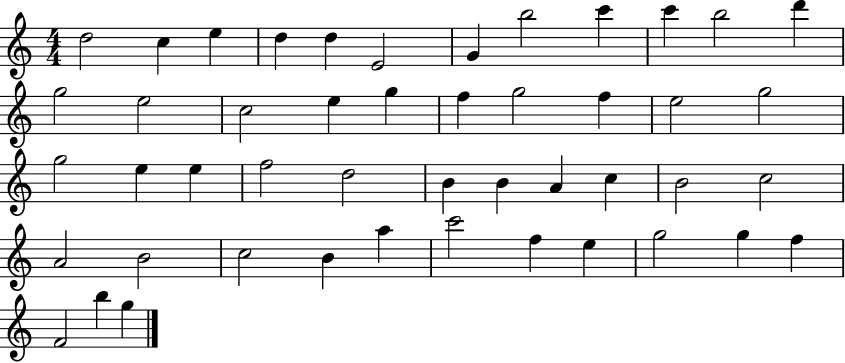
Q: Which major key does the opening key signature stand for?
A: C major